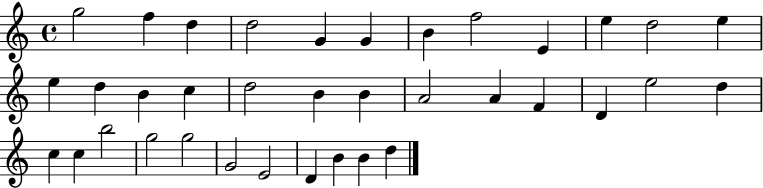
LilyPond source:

{
  \clef treble
  \time 4/4
  \defaultTimeSignature
  \key c \major
  g''2 f''4 d''4 | d''2 g'4 g'4 | b'4 f''2 e'4 | e''4 d''2 e''4 | \break e''4 d''4 b'4 c''4 | d''2 b'4 b'4 | a'2 a'4 f'4 | d'4 e''2 d''4 | \break c''4 c''4 b''2 | g''2 g''2 | g'2 e'2 | d'4 b'4 b'4 d''4 | \break \bar "|."
}